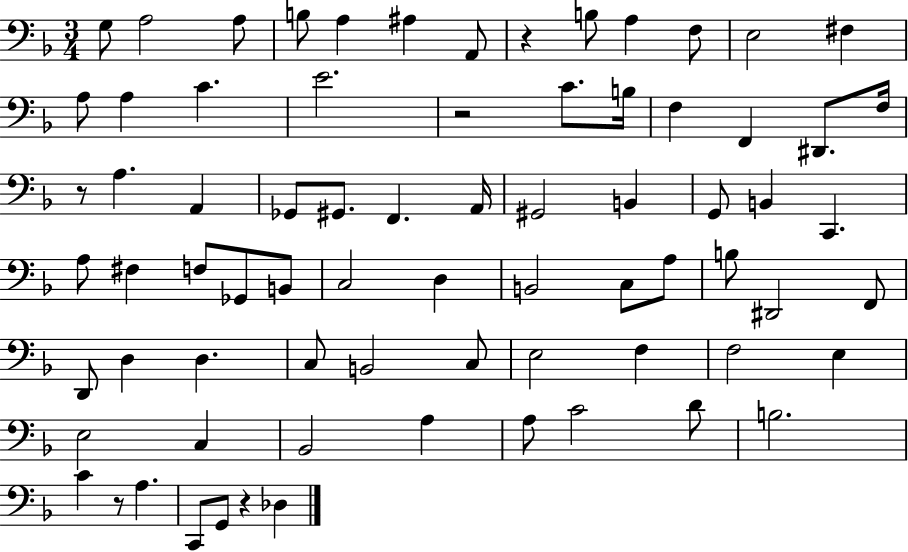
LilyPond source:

{
  \clef bass
  \numericTimeSignature
  \time 3/4
  \key f \major
  g8 a2 a8 | b8 a4 ais4 a,8 | r4 b8 a4 f8 | e2 fis4 | \break a8 a4 c'4. | e'2. | r2 c'8. b16 | f4 f,4 dis,8. f16 | \break r8 a4. a,4 | ges,8 gis,8. f,4. a,16 | gis,2 b,4 | g,8 b,4 c,4. | \break a8 fis4 f8 ges,8 b,8 | c2 d4 | b,2 c8 a8 | b8 dis,2 f,8 | \break d,8 d4 d4. | c8 b,2 c8 | e2 f4 | f2 e4 | \break e2 c4 | bes,2 a4 | a8 c'2 d'8 | b2. | \break c'4 r8 a4. | c,8 g,8 r4 des4 | \bar "|."
}